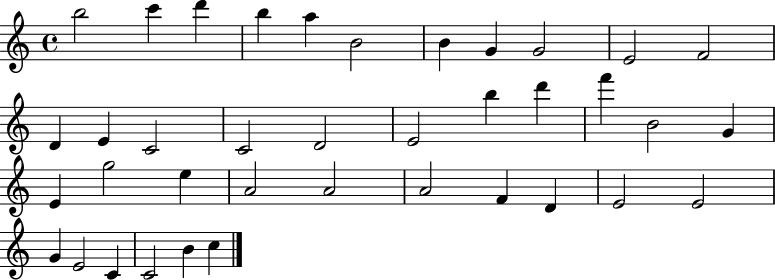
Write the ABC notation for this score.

X:1
T:
M:C
L:1/8
K:C
b4 c'2 d'2 | b2 a2 B4 | B2 G2 G4 | E4 F4 |
D2 E2 C4 | C4 D4 | E4 b2 d'2 | f'2 B4 G2 |
E2 g4 e2 | A4 A4 | A4 F2 D2 | E4 E4 |
G2 E4 C2 | C4 B2 c2 |]